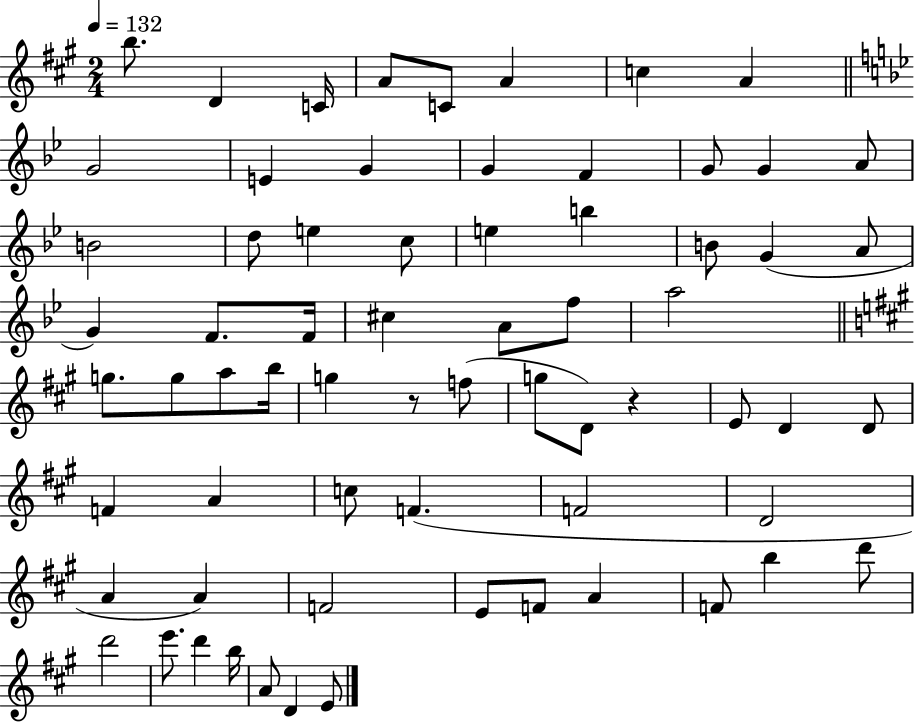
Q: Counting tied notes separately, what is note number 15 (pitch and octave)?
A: G4